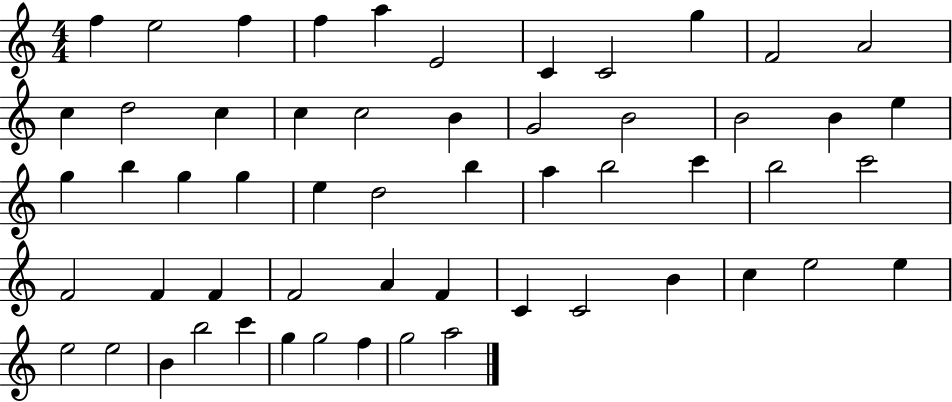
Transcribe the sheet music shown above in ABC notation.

X:1
T:
M:4/4
L:1/8
K:C
f2 e4 f2 | f2 a2 E4 | C2 C4 g2 | F4 A4 |
c2 d4 c2 | c2 c4 B2 | G4 B4 | B4 B2 e2 |
g2 b2 g2 g2 | e2 d4 b2 | a2 b4 c'2 | b4 c'4 |
F4 F2 F2 | F4 A2 F2 | C2 C4 B2 | c2 e4 e2 |
e4 e4 | B2 b4 c'2 | g2 g4 f2 | g4 a4 |]